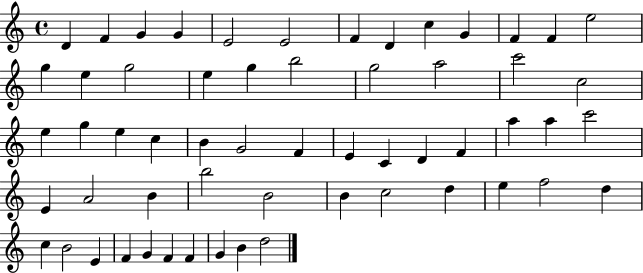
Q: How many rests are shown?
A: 0